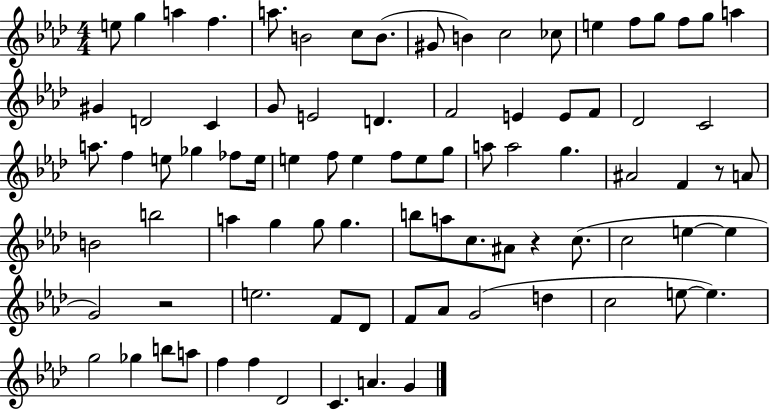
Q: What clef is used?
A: treble